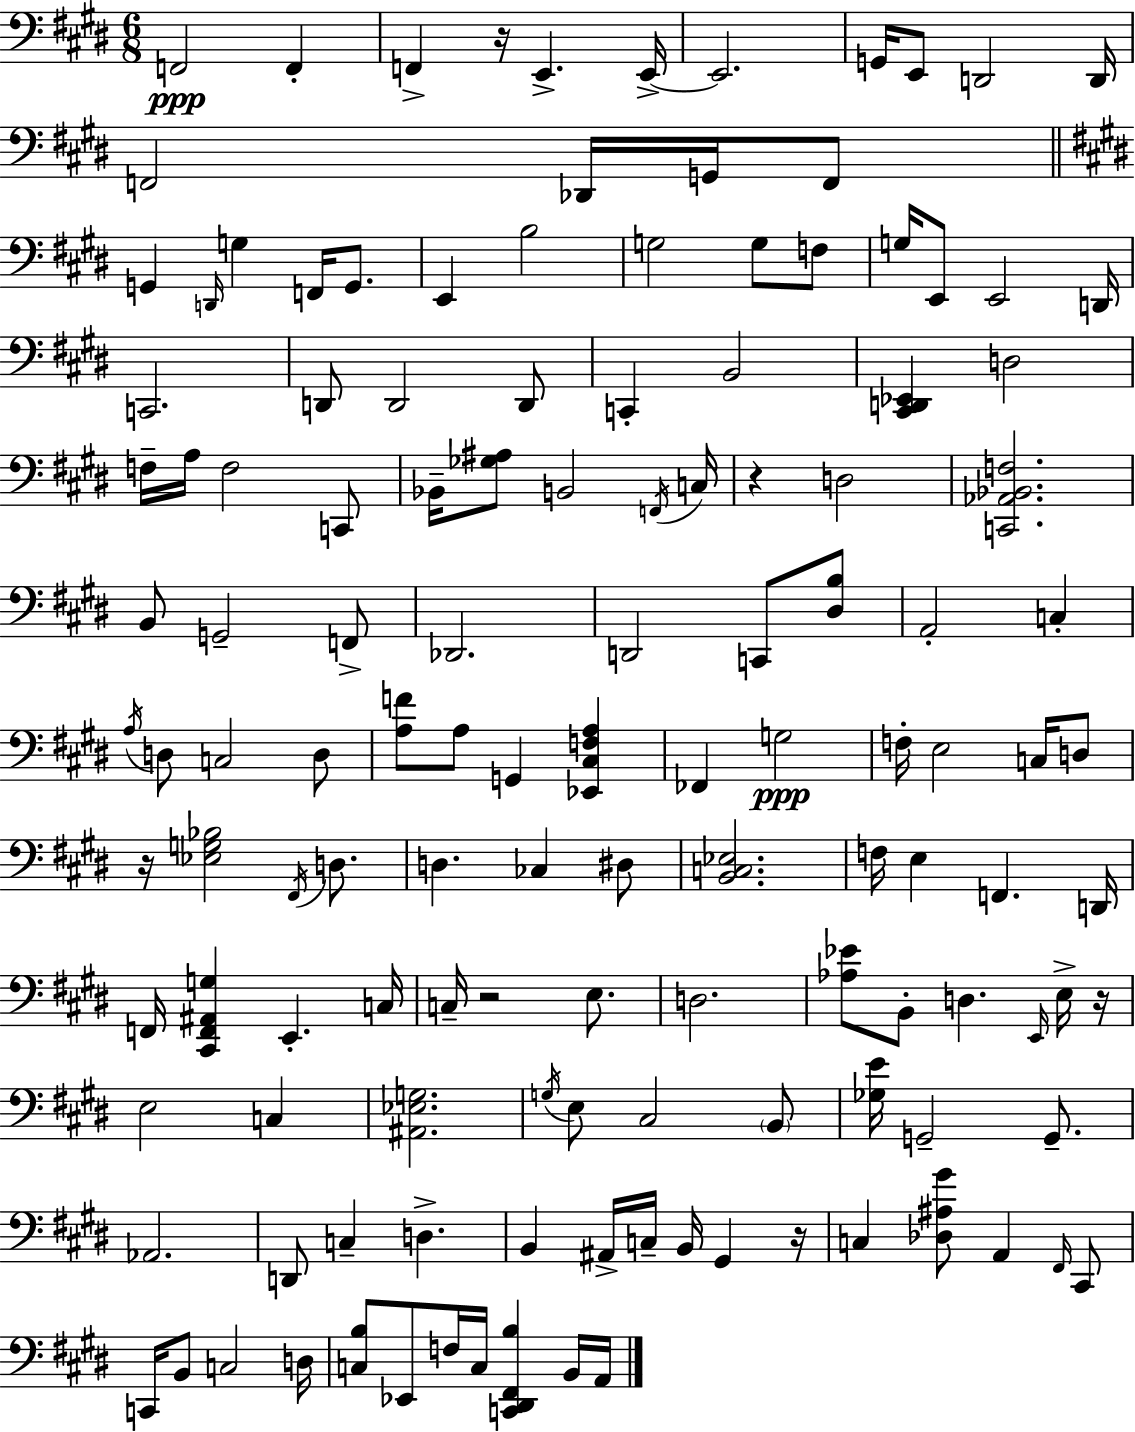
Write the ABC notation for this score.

X:1
T:
M:6/8
L:1/8
K:E clef=bass
!ppp!=F,,4 .=F,,2 | !accent!=F,,2 z/2 !accent!E,,3 !accent!E,,/2- | E,,6 | =G,,/2 E,, =D,,4 =D,,/2 |
=F,,4 _D,,/2 =G,,/2 =F,, ||
K:E clef=bass
=G,,2 {=D,,/2} =G,2 =F,,/2 =G,,3/2 | E,,2 B,4 | =G,4 =G, =F, | =G,/2 E,, E,,4 =D,,/2 |
=C,,6 | =D,, =D,,4 =D,, | .=C,,2 B,,4 | [C,,=D,,_E,,]2 =D,4 |
!tenuto!=F,/2 A,/2 =F,4 =C,, | !tenuto!_B,,/2 [_G,^A,] =B,,4 {/=F,,/2} =C,/2 | z2 =D,4 | [=C,,_A,,_B,,=F,]6 |
B,, !tenuto!=G,,4 !accent!=F,, | _D,,6 | =D,,4 =C,, [^D,B,] | .A,,4 .=C,2 |
{/A,/2} =D, =C,4 =D, | [A,=F] A, =G,,2 [_E,,C,=F,A,]2 | _F,,2 !ppp!=G,4 | .=F,/2 E,4 =C,/2 =D, |
z/2 [_E,=G,_B,]4 {/F,,/2} =D,3/2 | =D,3 _C,2 ^D, | [B,,=C,_E,]6 | =F,/2 E,2 =F,,3 =D,,/2 |
=F,,/2 [C,,=F,,^A,,=G,]2 .E,,3 =C,/2 | !tenuto!=C,/2 z4 E,3/2 | =D,6 | [_A,_E] .B,, =D,3 {=E,,/2} !accent!=E,/2 z/2 |
E,4 =C,2 | [^A,,_E,=G,]6 | {/=G,/2} E, C,4 B,, | [_G,E]/2 !tenuto!=G,,4 !tenuto!=G,,3/2 |
_A,,6 | =D,, !tenuto!=C,2 !accent!=D,3 | B,,2 !accent!^A,,/2 !tenuto!=C,/2 B,,/2 G,,2 z/2 | =C,2 [_D,^A,G] =A,,2 {F,,/2} ^C,, |
=C,,/2 B,, =C,4 =D,/2 | [=C,B,] _E,, =F,/2 =C,/2 [=C,,D,,^F,,B,]2 B,,/2 A,,/2 |]